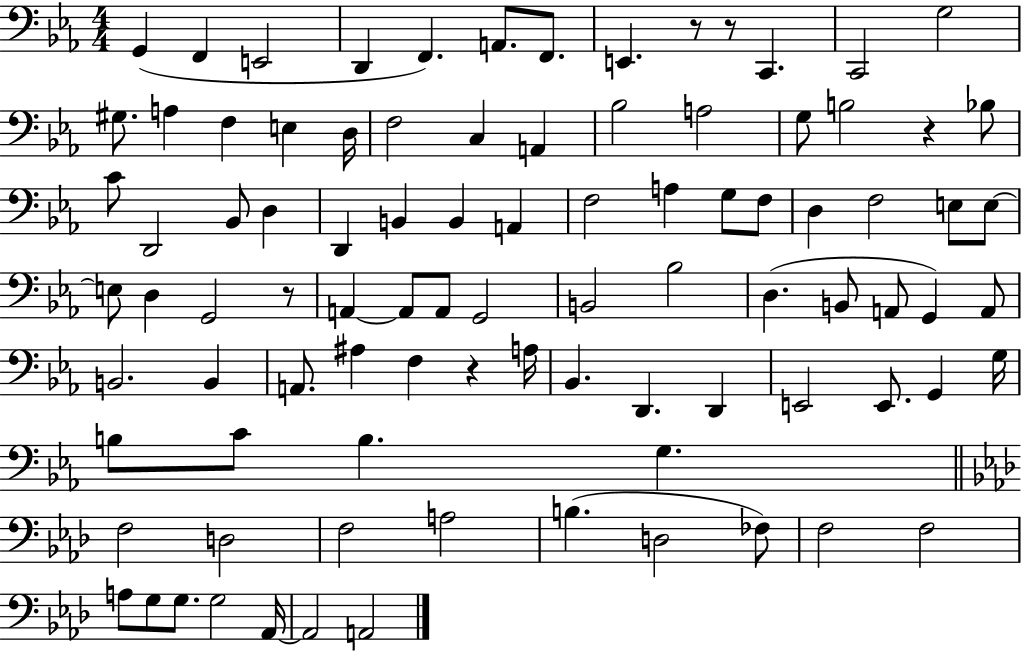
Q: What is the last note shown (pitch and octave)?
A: A2